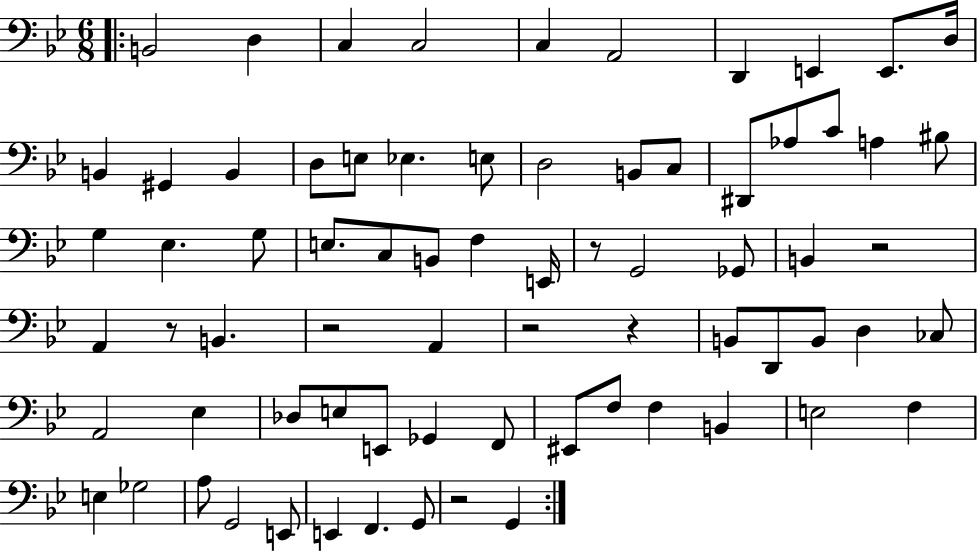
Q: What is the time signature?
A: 6/8